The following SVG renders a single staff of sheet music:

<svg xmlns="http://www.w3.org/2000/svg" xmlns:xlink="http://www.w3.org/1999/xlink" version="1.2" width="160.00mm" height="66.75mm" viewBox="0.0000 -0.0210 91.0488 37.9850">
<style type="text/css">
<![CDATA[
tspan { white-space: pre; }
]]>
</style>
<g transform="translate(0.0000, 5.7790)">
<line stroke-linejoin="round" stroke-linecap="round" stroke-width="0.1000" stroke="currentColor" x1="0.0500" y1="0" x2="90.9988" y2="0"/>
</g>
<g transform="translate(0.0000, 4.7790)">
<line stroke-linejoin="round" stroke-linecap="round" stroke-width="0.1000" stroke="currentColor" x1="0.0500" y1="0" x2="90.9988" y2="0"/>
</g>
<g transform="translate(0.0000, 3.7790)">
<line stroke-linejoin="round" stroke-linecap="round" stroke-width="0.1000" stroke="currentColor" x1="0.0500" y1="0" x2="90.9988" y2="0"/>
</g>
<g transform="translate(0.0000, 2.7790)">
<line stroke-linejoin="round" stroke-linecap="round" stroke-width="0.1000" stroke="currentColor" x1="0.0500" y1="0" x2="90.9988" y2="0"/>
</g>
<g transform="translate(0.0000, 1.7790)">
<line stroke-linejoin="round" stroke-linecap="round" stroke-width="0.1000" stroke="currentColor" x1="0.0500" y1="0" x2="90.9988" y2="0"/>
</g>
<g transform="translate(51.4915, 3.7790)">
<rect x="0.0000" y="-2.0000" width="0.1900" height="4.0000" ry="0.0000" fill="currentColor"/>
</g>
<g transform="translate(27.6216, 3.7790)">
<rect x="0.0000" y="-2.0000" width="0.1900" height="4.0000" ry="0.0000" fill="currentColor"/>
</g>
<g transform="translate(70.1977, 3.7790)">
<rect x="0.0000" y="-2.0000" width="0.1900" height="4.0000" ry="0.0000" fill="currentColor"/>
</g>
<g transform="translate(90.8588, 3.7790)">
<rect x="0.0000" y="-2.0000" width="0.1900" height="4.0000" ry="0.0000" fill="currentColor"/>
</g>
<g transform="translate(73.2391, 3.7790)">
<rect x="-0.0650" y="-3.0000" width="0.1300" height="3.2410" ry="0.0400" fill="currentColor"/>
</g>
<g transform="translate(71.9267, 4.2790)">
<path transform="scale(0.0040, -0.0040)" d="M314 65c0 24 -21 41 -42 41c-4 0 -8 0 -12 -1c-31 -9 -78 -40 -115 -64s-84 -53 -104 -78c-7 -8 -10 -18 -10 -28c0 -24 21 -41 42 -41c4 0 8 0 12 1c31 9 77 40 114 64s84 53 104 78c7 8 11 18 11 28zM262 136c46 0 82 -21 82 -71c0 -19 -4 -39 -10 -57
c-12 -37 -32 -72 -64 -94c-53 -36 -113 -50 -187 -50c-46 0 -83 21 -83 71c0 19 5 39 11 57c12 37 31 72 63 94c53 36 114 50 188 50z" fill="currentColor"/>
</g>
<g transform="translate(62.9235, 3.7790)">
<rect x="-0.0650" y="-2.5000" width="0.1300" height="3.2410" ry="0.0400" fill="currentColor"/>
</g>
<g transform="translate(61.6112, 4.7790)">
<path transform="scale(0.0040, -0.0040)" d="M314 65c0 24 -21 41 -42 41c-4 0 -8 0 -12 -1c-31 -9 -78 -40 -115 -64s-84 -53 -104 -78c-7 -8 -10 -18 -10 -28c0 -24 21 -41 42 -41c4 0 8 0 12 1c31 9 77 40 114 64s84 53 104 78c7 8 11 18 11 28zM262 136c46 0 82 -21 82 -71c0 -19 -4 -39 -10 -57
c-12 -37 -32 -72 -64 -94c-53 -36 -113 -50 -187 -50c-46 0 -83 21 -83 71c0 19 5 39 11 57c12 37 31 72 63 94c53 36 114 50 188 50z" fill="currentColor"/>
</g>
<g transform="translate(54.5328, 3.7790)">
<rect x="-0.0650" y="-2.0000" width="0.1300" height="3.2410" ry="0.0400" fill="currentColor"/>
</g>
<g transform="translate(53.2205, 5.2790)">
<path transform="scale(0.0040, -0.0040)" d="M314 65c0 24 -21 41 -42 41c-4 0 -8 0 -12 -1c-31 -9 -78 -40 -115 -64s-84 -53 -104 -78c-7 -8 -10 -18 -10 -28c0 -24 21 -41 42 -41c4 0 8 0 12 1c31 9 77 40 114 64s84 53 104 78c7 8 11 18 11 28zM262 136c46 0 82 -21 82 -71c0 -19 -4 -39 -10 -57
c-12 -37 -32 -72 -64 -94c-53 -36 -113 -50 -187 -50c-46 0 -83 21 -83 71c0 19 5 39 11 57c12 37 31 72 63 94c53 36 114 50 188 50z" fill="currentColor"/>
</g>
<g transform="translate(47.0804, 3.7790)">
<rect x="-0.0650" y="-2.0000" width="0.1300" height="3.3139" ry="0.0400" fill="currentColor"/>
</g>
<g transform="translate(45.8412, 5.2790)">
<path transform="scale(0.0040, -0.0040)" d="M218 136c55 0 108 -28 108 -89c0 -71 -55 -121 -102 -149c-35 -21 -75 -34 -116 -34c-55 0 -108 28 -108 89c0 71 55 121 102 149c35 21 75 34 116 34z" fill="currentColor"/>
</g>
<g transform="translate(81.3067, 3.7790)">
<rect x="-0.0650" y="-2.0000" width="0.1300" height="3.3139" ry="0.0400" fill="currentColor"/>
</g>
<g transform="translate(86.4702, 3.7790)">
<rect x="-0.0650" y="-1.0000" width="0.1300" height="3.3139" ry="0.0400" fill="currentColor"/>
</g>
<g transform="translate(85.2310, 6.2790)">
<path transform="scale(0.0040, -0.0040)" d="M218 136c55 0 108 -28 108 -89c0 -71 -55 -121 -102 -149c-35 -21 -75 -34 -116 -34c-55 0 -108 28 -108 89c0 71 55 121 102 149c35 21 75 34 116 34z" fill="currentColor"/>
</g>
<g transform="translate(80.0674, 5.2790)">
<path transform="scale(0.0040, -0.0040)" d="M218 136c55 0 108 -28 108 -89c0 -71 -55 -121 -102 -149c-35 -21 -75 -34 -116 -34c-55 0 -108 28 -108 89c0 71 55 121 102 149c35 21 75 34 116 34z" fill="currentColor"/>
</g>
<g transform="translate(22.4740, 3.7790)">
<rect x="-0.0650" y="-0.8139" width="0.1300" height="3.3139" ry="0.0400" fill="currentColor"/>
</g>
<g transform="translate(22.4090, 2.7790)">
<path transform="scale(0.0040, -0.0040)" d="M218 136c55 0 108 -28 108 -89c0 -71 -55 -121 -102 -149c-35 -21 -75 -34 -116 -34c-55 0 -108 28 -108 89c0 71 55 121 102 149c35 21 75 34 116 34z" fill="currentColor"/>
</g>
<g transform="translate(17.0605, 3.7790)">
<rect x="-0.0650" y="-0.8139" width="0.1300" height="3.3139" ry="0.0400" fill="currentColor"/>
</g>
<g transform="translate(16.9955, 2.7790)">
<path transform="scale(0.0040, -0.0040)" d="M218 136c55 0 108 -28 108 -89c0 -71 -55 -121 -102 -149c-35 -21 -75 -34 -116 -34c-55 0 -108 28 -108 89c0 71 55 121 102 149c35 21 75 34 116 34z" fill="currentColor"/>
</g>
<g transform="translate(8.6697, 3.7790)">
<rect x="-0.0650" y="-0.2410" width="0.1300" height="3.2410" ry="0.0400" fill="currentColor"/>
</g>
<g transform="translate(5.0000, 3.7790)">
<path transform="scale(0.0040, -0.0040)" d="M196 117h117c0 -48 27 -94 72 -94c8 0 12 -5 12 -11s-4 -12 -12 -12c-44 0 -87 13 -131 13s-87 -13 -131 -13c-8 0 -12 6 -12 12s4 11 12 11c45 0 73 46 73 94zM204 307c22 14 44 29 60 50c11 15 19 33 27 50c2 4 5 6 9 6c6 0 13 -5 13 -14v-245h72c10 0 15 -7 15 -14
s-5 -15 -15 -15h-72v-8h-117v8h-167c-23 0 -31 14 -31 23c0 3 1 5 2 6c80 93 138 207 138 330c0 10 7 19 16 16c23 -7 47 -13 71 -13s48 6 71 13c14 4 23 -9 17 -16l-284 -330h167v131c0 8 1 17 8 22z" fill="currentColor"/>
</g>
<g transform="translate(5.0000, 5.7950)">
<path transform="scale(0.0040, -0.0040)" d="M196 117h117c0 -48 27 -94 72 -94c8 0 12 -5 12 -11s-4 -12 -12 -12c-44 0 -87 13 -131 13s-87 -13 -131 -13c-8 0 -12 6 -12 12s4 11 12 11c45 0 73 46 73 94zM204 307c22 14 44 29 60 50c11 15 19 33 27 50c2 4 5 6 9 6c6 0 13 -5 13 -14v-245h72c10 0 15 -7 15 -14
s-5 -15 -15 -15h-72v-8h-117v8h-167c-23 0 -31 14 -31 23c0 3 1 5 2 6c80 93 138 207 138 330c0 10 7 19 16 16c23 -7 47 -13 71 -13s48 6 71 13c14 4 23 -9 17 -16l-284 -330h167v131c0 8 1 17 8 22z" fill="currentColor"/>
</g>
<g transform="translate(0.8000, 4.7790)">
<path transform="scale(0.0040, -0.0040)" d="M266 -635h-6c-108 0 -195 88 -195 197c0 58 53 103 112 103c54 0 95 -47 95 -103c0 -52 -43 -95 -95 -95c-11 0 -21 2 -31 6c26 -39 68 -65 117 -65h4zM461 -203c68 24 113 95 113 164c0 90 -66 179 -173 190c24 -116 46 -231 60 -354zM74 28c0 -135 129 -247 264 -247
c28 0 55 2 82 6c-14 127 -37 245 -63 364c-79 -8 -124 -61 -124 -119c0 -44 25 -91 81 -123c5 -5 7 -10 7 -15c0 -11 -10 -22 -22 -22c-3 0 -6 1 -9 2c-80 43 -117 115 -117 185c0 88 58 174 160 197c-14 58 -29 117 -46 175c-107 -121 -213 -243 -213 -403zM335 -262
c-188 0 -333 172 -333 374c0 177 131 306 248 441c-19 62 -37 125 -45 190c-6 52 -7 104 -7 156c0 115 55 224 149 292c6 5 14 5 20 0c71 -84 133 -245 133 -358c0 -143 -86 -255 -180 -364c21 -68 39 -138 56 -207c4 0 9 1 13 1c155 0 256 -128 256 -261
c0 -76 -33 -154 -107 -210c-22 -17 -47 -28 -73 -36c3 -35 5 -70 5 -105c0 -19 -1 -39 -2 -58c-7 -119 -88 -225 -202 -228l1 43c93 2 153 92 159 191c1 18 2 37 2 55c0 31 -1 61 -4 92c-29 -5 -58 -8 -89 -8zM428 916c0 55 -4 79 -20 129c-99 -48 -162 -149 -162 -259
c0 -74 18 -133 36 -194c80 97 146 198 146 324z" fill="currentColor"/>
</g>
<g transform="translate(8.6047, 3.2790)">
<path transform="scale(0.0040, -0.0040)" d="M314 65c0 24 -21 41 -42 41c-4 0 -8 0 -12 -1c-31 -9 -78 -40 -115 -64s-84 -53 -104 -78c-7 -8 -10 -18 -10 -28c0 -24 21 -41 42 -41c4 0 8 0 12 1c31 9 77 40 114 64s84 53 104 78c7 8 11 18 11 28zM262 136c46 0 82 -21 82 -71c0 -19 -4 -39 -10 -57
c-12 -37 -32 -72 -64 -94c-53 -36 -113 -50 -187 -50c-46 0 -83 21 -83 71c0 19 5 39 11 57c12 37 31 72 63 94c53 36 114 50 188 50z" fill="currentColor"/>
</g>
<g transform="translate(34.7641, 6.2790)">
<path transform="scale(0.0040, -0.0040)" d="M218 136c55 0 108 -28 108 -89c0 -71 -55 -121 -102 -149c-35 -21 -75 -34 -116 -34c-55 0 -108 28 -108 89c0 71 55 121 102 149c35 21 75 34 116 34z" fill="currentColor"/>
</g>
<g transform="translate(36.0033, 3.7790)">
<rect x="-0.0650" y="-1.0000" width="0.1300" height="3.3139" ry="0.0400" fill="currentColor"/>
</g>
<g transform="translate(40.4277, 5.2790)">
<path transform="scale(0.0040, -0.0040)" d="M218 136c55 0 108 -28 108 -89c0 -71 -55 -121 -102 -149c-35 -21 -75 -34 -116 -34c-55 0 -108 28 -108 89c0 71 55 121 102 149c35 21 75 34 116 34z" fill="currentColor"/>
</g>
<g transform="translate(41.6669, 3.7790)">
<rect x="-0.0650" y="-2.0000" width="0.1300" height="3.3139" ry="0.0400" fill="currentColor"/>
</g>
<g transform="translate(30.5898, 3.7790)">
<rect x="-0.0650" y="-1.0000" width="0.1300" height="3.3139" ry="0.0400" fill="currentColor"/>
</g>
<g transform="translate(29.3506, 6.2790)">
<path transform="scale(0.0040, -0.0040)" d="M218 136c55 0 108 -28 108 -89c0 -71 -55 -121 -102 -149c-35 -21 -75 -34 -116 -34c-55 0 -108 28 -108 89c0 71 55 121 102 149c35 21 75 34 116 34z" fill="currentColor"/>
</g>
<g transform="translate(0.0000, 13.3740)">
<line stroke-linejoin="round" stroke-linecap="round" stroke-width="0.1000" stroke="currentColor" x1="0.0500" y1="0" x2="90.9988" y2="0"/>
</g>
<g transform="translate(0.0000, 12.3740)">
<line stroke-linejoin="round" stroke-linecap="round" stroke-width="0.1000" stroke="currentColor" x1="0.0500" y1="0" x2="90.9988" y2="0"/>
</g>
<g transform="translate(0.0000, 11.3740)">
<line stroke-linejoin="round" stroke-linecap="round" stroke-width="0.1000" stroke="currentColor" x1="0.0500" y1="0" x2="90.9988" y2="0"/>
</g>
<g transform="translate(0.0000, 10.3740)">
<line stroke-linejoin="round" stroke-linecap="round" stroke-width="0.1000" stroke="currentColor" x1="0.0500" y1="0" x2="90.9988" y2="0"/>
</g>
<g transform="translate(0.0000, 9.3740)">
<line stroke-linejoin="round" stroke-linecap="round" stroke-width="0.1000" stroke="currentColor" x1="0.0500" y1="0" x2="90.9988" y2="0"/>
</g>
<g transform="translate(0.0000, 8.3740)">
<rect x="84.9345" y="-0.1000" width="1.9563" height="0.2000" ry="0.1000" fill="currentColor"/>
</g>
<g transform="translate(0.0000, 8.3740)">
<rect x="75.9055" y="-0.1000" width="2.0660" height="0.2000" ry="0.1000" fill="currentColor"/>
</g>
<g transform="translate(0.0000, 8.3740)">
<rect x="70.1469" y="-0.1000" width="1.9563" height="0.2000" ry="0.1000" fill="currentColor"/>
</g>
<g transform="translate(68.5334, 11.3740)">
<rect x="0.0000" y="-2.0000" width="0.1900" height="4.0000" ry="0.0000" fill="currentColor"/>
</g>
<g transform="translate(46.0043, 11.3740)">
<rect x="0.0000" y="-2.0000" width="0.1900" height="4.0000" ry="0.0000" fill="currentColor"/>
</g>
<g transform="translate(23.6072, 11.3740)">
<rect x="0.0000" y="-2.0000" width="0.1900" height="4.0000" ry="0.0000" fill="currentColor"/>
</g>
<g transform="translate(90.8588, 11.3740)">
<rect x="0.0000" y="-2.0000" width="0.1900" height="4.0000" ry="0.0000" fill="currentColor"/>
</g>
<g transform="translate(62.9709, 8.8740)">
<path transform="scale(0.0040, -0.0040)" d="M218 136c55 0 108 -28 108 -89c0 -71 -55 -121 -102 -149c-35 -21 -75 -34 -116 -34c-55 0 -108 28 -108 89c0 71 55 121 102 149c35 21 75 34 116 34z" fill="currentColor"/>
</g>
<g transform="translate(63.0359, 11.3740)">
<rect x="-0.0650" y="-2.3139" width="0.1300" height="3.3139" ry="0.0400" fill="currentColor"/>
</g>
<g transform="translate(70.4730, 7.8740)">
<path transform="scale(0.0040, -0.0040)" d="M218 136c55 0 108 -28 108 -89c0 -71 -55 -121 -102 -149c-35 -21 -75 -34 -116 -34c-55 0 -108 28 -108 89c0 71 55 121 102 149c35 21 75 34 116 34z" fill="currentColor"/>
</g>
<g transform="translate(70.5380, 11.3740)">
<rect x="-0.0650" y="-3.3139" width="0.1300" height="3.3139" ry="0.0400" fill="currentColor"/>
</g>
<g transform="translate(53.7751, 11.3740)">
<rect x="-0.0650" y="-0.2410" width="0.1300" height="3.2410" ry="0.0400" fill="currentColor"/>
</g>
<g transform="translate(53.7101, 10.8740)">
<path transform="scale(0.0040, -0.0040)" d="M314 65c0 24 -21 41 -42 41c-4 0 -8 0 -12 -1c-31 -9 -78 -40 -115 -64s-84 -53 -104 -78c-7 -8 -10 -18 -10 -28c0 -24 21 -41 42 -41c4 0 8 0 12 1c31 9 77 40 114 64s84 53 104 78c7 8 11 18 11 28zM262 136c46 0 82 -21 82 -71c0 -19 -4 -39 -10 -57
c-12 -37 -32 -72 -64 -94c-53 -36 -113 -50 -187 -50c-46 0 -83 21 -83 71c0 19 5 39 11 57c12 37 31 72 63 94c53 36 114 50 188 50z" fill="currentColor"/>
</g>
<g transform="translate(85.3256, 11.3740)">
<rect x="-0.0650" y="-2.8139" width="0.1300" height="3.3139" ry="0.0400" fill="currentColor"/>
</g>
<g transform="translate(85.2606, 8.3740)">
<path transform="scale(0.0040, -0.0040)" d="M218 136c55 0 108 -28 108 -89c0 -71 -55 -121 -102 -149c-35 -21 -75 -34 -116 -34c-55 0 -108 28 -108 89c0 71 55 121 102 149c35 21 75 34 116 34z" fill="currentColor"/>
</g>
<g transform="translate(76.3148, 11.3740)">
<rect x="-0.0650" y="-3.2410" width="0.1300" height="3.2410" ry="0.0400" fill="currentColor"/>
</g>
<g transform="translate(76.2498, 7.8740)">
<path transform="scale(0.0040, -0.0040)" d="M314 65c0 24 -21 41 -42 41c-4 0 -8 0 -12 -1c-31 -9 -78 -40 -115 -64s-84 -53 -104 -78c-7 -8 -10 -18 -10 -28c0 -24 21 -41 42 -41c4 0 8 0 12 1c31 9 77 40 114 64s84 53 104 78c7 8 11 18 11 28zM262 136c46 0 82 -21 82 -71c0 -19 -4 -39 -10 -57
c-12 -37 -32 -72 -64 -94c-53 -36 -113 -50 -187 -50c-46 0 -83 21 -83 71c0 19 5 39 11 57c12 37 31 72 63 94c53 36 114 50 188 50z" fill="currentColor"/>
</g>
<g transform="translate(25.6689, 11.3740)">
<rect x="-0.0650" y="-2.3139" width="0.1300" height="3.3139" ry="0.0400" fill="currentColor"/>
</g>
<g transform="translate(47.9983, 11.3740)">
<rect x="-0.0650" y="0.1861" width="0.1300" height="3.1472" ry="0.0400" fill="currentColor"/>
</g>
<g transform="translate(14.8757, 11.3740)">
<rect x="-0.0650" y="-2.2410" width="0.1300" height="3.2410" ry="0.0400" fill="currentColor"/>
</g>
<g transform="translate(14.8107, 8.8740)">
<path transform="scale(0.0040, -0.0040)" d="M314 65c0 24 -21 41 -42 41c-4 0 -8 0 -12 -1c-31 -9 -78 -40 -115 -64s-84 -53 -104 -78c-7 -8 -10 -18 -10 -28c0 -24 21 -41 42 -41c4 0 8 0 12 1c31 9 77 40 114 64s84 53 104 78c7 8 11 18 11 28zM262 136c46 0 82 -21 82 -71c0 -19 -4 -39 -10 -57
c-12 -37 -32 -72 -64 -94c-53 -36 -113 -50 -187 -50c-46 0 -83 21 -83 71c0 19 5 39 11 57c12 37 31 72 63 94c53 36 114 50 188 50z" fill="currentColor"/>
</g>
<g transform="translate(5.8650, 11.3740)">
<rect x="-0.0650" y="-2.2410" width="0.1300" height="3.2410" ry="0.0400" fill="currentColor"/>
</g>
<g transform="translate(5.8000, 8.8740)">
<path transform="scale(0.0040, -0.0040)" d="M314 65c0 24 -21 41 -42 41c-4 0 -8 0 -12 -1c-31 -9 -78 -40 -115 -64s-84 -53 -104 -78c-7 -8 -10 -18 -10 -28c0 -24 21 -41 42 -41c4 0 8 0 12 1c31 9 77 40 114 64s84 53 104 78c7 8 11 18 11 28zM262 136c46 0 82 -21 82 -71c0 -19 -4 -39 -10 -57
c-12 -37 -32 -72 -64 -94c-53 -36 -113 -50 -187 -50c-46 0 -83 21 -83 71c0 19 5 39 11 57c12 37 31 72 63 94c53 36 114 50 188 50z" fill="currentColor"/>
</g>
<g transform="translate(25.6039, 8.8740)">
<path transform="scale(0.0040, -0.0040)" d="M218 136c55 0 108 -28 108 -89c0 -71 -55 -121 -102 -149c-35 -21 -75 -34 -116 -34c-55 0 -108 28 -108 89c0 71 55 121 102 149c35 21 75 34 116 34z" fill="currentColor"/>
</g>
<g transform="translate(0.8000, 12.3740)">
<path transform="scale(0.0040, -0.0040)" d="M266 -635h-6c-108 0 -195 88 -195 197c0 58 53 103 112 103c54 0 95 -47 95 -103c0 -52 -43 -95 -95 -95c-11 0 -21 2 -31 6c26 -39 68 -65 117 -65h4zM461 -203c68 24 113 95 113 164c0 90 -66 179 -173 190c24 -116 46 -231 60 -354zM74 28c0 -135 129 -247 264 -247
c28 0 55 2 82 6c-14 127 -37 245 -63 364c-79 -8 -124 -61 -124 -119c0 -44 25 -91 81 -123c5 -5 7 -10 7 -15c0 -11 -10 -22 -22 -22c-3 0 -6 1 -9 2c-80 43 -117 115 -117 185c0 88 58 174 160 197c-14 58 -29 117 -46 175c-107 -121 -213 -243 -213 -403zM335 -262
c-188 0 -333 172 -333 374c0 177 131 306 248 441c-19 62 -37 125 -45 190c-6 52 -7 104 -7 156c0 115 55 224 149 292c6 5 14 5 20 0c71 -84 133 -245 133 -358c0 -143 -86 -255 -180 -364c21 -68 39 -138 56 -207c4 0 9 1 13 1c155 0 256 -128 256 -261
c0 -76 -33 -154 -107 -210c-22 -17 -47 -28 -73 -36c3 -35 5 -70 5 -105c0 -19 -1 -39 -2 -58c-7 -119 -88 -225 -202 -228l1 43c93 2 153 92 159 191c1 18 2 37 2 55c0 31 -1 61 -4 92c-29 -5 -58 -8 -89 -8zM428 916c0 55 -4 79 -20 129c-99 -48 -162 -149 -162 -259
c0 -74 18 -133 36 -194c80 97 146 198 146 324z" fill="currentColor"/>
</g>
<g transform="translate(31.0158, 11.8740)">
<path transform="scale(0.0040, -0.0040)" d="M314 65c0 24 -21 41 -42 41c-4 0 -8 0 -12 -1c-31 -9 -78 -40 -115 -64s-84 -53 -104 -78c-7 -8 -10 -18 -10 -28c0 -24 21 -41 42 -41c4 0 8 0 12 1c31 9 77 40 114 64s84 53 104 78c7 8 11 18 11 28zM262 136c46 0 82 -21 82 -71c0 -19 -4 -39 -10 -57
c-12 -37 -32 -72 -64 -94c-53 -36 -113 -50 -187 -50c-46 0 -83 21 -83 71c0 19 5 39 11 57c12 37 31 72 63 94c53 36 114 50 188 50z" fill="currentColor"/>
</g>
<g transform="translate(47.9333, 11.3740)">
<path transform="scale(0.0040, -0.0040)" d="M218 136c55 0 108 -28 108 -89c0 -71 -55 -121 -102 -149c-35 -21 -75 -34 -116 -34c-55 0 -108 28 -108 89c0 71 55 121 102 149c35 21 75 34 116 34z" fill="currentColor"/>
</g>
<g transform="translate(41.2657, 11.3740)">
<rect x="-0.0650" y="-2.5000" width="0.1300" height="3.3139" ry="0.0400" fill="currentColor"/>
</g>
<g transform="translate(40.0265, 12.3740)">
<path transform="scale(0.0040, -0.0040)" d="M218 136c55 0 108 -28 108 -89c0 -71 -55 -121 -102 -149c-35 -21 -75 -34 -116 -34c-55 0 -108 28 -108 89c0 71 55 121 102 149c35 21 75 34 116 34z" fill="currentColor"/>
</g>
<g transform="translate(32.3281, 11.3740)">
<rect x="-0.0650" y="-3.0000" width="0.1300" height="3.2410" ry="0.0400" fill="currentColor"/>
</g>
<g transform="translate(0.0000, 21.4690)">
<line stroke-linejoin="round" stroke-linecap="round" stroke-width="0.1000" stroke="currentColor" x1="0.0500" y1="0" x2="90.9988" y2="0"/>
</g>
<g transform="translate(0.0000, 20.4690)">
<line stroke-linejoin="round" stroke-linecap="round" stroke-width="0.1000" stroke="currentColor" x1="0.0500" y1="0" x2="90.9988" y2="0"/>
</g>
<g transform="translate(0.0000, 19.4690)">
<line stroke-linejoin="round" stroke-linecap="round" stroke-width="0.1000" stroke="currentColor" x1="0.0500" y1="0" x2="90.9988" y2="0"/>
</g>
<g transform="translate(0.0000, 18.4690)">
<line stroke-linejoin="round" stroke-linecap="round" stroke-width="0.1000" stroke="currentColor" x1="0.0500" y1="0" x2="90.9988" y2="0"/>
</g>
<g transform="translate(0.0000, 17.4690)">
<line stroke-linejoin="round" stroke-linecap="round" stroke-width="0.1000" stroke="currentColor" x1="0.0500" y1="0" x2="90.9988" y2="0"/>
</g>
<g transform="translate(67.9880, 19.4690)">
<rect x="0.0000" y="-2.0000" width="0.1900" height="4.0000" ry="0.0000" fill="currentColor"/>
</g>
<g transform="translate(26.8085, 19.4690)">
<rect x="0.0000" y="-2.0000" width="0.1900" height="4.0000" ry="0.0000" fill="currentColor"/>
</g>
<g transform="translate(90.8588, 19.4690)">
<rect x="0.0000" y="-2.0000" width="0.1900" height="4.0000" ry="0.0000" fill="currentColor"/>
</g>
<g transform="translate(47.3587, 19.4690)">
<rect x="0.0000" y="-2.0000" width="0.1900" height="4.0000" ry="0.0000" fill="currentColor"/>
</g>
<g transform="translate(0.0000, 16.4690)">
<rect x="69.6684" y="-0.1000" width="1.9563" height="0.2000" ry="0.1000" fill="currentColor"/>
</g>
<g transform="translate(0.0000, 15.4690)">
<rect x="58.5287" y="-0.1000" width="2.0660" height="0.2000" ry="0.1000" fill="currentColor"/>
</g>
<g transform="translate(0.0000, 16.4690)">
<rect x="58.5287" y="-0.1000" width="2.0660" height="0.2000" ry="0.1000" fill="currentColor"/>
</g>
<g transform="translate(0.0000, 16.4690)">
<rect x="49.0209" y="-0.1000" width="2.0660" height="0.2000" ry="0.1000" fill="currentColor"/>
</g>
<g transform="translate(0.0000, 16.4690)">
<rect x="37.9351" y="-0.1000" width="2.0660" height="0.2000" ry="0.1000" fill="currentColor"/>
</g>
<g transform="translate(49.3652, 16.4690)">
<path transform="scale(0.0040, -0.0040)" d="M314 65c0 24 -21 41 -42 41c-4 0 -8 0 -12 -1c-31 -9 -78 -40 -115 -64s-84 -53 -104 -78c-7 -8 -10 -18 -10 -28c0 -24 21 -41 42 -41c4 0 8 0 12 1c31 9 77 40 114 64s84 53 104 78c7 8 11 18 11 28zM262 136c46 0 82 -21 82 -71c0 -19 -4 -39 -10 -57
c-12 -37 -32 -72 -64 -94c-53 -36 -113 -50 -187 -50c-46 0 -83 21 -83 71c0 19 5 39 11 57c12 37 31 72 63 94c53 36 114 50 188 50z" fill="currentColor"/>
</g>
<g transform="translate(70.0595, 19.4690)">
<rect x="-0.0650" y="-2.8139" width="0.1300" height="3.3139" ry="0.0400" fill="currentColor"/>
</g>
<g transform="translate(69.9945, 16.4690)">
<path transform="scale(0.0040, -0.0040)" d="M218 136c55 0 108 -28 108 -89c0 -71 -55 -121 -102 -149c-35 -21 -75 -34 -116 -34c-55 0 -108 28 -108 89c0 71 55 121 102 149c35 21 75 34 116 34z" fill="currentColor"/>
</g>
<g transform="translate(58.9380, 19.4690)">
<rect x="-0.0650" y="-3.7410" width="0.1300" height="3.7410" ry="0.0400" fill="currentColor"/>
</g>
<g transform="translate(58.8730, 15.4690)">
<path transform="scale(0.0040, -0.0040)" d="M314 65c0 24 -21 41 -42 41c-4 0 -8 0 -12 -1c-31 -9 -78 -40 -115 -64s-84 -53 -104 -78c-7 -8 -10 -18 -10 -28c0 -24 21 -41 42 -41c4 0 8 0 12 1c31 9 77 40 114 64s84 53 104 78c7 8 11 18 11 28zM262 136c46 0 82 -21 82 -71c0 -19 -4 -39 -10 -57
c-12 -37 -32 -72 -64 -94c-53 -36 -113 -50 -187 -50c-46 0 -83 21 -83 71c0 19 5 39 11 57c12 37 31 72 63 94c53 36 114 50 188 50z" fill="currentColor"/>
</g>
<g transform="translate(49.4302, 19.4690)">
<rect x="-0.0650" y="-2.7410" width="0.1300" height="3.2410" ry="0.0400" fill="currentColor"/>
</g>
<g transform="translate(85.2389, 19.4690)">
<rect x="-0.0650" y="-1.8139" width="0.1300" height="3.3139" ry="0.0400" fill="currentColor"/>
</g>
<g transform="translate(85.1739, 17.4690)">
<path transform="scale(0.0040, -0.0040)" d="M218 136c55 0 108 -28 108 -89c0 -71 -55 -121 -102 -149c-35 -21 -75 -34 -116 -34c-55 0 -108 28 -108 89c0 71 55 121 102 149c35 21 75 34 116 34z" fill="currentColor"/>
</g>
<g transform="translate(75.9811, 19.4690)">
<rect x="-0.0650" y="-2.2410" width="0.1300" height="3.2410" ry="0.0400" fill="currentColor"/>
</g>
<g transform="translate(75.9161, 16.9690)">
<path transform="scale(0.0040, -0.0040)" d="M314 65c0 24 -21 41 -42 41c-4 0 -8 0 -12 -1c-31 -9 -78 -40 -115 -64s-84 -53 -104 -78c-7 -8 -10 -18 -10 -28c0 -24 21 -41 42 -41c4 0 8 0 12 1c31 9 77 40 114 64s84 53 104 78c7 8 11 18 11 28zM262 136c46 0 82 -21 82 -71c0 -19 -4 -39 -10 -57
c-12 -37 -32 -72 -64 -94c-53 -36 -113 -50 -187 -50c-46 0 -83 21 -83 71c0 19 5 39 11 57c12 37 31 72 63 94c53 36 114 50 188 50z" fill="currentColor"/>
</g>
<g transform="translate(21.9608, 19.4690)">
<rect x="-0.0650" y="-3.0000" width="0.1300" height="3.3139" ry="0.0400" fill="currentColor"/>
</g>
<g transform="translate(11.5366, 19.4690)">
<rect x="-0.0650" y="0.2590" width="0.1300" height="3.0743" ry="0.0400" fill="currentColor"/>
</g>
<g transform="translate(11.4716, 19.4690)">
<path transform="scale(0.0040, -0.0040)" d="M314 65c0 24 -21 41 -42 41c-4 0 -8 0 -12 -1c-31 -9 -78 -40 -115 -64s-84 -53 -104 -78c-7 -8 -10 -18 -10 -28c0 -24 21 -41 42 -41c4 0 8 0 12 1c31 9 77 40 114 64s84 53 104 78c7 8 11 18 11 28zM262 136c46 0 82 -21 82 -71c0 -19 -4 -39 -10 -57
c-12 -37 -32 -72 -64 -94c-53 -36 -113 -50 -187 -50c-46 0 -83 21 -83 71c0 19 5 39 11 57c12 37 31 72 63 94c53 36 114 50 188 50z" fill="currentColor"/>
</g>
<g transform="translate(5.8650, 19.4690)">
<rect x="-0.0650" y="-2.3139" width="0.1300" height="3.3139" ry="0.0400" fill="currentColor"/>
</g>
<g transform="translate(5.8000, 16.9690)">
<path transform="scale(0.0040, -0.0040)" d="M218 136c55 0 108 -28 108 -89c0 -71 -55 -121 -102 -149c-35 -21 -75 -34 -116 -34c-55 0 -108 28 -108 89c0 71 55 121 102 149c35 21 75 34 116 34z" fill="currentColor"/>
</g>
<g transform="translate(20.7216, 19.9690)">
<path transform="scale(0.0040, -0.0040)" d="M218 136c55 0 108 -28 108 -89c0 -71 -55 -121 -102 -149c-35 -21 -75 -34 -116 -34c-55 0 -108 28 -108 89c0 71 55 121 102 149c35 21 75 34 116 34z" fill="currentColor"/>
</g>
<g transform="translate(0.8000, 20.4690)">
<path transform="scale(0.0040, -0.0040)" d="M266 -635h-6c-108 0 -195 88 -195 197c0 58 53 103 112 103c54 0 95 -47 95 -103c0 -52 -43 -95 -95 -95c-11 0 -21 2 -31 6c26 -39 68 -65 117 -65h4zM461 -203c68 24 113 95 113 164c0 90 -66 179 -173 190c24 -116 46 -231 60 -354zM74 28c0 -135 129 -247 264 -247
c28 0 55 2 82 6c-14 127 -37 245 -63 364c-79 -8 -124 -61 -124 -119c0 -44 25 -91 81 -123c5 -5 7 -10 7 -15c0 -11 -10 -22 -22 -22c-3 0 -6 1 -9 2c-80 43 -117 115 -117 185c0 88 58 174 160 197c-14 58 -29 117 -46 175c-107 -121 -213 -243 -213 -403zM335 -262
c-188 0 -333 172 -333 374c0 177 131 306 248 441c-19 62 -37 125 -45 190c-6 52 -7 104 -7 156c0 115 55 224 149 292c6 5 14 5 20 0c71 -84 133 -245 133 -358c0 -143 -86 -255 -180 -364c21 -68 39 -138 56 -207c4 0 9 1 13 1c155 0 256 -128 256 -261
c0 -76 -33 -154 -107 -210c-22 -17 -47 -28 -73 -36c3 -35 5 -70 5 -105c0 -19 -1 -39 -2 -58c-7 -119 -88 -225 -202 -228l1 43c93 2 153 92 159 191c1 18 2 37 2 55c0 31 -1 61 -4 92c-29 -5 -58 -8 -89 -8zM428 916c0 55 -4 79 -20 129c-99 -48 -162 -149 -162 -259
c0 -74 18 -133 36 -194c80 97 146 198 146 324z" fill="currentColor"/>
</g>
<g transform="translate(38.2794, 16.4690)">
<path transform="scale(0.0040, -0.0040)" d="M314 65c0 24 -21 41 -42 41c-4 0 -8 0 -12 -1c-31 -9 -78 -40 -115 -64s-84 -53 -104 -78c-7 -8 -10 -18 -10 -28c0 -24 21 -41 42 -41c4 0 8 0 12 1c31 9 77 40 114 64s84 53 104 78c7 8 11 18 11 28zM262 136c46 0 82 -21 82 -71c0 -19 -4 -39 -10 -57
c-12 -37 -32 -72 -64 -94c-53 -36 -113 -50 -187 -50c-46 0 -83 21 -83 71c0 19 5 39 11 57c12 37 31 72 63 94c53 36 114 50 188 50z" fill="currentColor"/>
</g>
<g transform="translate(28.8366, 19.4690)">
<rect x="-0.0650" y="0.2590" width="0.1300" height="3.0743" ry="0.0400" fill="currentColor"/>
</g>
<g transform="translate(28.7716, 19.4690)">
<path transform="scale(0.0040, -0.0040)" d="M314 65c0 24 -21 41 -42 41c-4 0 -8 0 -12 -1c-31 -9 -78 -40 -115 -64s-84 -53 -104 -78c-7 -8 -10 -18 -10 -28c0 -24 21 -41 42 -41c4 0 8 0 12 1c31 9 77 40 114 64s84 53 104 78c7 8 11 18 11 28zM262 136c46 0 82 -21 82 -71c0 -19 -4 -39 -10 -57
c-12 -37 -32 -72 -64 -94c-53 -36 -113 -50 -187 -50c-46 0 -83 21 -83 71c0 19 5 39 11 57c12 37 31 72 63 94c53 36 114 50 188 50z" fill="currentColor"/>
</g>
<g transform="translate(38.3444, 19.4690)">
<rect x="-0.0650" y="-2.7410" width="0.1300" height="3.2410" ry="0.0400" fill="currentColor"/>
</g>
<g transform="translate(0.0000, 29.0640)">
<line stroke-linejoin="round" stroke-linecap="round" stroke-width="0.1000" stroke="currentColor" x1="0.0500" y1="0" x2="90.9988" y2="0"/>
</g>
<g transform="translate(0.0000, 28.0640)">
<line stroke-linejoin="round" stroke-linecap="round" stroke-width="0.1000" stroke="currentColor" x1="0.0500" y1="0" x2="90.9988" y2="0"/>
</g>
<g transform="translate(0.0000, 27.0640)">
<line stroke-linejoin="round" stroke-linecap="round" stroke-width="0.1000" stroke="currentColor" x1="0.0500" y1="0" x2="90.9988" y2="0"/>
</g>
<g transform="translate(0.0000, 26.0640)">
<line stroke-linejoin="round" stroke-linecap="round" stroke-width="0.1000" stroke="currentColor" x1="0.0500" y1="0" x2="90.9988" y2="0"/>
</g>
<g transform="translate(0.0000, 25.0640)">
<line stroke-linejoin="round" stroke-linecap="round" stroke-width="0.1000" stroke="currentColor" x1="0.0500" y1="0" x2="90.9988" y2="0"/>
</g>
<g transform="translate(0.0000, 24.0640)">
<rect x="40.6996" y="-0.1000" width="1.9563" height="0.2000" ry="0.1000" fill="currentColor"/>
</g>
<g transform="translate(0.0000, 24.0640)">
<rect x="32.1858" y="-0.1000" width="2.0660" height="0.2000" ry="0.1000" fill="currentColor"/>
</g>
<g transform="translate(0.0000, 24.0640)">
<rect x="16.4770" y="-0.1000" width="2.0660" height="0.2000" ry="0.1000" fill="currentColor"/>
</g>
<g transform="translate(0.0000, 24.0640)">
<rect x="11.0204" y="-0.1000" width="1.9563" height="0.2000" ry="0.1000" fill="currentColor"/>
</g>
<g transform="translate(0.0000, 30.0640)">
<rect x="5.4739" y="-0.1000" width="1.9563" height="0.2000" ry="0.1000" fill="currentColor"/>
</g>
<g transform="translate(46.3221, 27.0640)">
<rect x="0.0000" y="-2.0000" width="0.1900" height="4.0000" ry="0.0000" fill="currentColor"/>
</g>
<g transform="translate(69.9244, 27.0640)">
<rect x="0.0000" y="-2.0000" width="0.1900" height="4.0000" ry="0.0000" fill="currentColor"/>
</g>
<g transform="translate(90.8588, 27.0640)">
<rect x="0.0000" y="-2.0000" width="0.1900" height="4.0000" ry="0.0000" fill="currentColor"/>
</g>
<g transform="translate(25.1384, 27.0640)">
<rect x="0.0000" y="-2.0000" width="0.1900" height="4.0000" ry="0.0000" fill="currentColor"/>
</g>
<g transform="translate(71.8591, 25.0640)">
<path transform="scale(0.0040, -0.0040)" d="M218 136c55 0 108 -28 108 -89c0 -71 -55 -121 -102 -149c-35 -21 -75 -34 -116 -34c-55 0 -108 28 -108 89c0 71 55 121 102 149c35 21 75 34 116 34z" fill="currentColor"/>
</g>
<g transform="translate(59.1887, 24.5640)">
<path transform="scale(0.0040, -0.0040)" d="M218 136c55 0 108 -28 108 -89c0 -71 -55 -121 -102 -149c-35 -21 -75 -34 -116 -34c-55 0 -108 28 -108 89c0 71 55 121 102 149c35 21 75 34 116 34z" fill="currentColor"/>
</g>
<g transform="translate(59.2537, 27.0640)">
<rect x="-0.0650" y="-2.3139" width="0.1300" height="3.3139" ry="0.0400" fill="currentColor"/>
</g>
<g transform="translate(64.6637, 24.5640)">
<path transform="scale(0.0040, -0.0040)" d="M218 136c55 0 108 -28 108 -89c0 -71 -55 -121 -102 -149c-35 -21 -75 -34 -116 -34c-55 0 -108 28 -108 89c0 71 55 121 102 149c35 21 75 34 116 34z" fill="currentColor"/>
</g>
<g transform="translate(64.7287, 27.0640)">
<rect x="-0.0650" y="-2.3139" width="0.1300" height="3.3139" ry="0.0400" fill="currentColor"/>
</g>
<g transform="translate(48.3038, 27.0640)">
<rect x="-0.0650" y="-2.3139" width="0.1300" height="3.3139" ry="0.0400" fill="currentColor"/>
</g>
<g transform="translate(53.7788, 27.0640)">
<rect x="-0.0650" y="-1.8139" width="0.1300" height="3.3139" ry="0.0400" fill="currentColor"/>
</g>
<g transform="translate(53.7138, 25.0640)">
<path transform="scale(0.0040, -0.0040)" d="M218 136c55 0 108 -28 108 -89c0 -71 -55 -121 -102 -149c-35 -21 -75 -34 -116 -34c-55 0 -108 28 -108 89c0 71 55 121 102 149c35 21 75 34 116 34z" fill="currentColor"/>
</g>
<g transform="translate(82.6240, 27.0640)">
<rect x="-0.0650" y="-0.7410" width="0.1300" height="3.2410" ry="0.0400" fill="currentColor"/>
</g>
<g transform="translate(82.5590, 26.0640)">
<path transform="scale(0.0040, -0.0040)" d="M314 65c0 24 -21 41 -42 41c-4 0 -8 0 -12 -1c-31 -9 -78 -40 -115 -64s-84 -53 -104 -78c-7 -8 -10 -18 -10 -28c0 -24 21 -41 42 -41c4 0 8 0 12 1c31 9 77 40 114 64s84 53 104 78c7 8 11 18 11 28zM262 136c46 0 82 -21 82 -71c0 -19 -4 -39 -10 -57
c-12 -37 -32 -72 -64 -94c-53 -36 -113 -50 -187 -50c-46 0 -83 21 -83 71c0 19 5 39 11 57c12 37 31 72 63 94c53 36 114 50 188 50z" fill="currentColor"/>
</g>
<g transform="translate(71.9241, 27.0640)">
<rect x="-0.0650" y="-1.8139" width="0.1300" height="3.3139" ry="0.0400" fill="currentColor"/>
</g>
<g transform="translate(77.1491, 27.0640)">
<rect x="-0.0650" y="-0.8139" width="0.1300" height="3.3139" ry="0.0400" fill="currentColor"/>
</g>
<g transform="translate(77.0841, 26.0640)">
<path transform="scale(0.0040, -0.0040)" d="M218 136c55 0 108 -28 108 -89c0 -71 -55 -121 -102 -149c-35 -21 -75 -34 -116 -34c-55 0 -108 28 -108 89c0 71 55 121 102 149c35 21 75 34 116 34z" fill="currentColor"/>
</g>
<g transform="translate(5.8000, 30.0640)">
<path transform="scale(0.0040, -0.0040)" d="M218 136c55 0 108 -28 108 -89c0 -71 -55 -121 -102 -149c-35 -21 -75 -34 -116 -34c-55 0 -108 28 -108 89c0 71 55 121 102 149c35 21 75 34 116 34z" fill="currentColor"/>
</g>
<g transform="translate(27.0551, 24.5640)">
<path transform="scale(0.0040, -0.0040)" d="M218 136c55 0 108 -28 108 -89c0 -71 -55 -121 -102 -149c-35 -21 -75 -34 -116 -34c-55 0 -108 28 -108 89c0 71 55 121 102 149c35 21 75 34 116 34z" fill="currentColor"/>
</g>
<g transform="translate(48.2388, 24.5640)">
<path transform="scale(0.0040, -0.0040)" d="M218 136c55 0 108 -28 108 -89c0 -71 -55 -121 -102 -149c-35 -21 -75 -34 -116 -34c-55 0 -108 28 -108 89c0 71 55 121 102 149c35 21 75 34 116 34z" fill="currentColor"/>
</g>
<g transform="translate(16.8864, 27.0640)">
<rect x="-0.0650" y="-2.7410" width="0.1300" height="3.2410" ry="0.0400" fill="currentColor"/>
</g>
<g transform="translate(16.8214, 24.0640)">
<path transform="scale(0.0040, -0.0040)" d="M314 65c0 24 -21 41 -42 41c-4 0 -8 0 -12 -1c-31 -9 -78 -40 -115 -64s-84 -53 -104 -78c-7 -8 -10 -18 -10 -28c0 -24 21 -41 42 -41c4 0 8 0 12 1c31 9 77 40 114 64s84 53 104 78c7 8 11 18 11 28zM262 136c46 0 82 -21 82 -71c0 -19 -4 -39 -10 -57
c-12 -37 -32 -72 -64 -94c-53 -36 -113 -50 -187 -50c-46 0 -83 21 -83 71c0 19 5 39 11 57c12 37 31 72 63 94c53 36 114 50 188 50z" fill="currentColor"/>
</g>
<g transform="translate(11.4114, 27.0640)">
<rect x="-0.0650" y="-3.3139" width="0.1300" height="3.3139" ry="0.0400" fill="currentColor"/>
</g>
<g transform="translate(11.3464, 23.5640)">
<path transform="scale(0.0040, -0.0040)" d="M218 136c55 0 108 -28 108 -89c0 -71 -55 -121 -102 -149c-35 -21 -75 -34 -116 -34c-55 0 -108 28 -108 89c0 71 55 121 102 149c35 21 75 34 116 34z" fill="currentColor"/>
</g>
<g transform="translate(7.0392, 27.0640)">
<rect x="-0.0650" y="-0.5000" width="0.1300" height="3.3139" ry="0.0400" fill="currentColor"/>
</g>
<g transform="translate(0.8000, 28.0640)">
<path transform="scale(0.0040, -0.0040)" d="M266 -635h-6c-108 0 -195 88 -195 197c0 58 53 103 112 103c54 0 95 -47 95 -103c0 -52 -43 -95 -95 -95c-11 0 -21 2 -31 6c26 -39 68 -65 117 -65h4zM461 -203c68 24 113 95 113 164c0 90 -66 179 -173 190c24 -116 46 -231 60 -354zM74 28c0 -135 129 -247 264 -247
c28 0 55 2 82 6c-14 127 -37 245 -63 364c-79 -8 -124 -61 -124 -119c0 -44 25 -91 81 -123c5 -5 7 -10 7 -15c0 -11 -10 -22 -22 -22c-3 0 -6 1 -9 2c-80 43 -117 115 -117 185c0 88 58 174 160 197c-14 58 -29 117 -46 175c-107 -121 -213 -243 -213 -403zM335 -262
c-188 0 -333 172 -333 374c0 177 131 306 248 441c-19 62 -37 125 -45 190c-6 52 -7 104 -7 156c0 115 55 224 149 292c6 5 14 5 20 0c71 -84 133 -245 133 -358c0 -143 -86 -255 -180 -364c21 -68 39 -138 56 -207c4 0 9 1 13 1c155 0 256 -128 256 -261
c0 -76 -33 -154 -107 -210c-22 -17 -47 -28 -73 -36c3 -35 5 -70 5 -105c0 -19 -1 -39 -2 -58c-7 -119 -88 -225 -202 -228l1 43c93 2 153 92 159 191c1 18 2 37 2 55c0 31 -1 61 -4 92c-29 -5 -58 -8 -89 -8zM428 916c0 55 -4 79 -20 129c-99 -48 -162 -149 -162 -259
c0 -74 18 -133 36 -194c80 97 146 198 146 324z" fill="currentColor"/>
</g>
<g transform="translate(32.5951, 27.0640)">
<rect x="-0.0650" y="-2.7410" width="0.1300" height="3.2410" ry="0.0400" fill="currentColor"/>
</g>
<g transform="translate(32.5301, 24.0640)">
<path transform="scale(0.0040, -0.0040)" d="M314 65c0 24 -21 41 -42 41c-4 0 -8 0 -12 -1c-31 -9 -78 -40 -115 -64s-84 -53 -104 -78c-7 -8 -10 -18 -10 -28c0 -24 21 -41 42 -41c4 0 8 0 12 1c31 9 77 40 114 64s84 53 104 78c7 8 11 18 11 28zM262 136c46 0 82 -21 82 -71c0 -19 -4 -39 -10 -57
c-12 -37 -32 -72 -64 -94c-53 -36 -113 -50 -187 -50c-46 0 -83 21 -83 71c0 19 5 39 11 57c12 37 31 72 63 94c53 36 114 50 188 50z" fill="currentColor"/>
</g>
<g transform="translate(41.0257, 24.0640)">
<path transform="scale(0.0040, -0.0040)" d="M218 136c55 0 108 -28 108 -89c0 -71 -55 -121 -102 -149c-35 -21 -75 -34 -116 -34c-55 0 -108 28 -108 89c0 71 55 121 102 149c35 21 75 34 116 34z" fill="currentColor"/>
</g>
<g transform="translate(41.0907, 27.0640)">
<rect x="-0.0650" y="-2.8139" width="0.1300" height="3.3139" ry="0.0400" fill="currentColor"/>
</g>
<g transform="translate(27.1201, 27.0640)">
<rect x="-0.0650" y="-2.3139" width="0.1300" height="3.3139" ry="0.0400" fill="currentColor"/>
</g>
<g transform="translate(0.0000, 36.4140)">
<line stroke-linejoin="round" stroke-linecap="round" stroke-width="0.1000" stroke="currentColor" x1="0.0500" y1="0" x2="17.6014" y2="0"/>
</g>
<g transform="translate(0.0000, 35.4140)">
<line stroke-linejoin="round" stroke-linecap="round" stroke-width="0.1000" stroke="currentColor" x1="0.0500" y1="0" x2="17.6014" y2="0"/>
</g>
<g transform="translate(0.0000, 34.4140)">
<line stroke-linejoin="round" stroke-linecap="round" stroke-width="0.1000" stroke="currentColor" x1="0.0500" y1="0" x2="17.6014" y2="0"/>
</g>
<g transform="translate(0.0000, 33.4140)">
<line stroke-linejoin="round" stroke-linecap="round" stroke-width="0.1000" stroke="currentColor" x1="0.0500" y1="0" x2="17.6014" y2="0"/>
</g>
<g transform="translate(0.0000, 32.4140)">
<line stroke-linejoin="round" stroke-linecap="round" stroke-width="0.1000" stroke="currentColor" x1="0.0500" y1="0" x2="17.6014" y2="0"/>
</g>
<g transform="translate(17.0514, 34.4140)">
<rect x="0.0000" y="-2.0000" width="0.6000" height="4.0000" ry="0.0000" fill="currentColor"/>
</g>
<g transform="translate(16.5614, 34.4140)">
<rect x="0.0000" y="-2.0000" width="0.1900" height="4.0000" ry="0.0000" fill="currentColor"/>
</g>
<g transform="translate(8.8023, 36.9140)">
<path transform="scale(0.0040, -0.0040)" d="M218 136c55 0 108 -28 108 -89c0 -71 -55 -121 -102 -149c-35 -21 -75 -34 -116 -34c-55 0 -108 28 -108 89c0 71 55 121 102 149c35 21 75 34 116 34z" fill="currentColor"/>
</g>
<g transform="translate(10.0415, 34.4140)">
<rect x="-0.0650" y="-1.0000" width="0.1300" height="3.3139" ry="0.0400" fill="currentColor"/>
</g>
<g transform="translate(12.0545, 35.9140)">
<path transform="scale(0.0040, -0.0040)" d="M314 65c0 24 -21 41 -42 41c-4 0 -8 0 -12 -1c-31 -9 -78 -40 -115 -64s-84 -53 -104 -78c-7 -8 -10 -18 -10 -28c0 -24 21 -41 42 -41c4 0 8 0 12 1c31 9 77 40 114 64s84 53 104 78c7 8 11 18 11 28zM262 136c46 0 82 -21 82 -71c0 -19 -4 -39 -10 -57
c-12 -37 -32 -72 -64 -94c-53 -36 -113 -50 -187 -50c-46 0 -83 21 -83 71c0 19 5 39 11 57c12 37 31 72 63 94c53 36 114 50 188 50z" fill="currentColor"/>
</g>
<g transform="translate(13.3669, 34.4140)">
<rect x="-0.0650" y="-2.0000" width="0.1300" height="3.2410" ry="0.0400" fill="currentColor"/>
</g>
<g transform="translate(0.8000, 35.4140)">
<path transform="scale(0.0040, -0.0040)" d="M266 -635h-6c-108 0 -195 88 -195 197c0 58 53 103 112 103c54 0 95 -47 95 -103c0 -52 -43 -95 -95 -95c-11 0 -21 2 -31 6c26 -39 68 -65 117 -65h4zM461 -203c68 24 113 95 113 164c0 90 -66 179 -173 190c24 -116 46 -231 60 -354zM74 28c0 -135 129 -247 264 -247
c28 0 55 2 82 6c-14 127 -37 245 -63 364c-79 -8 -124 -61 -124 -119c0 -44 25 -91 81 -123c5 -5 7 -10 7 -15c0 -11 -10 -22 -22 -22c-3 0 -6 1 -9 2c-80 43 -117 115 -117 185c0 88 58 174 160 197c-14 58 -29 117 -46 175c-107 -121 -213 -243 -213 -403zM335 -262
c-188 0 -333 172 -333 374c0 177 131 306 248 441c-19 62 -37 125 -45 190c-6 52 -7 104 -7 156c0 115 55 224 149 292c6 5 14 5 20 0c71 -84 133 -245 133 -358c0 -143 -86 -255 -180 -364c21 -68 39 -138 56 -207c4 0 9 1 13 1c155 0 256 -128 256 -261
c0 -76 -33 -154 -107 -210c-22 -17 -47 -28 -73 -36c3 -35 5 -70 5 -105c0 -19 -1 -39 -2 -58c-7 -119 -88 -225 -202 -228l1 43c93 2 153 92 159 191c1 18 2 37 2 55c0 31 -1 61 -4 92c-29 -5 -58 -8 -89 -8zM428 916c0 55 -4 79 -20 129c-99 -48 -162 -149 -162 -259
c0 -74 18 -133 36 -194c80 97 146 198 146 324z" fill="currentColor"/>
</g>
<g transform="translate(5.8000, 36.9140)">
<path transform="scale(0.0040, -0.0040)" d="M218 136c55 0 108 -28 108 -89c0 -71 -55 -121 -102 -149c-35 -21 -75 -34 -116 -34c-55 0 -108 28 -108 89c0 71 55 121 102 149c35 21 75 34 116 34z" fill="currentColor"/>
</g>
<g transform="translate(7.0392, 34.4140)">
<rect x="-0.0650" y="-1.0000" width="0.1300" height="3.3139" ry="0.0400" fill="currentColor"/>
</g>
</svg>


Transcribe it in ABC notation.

X:1
T:
M:4/4
L:1/8
K:C
c4 d2 d2 | D2 D2 F2 F2 | F4 G4 | A4 F2 D2 |
g4 g4 | g2 A4 G2 | B2 c4 g2 | b2 b4 a2 |
g2 B4 A2 | B4 a4 | a4 c'4 | a2 g4 f2 |
C2 b2 a4 | g2 a4 a2 | g2 f2 g2 g2 | f2 d2 d4 |
D2 D2 F4 |]